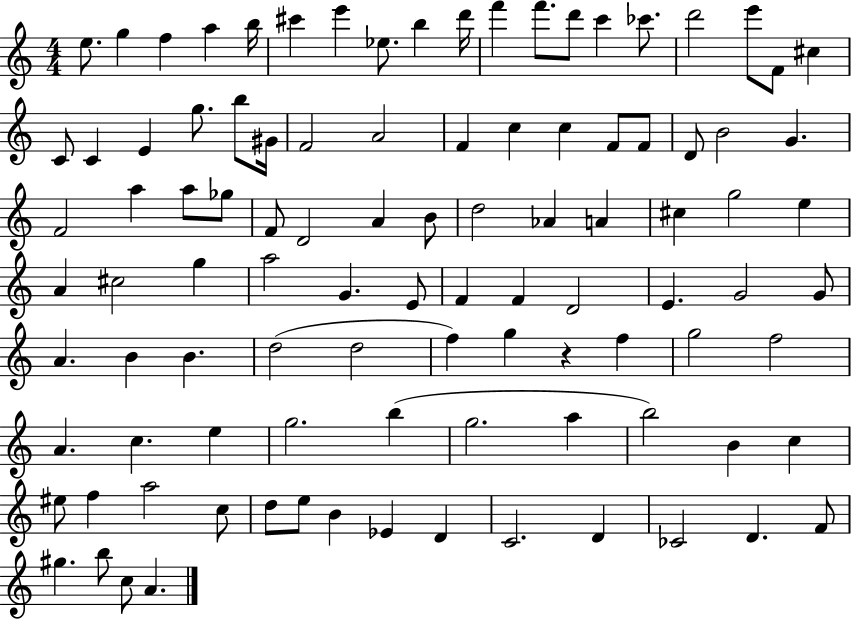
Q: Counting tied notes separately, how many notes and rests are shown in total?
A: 100